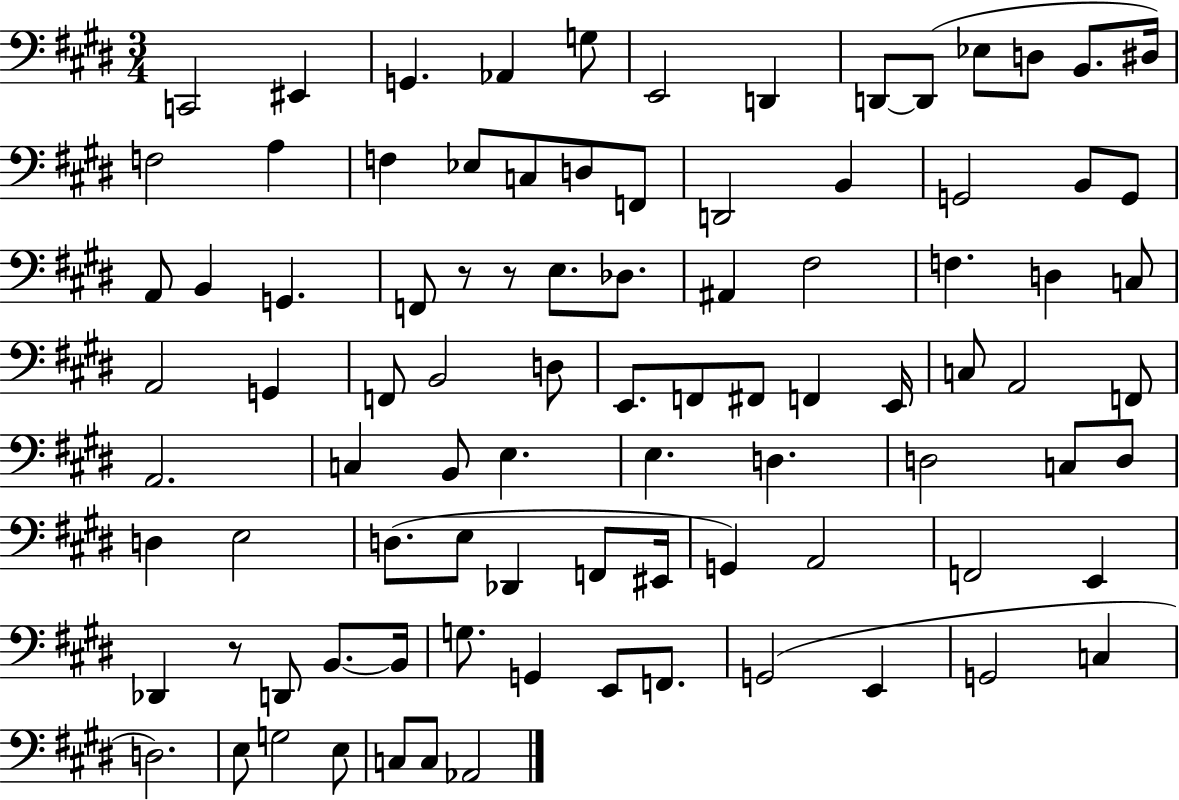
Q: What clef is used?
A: bass